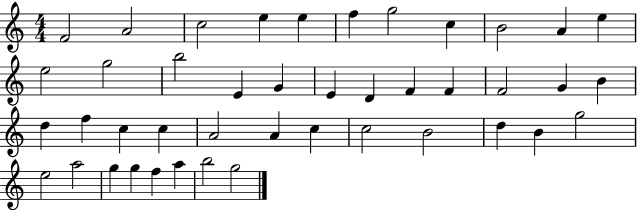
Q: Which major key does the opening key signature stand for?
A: C major